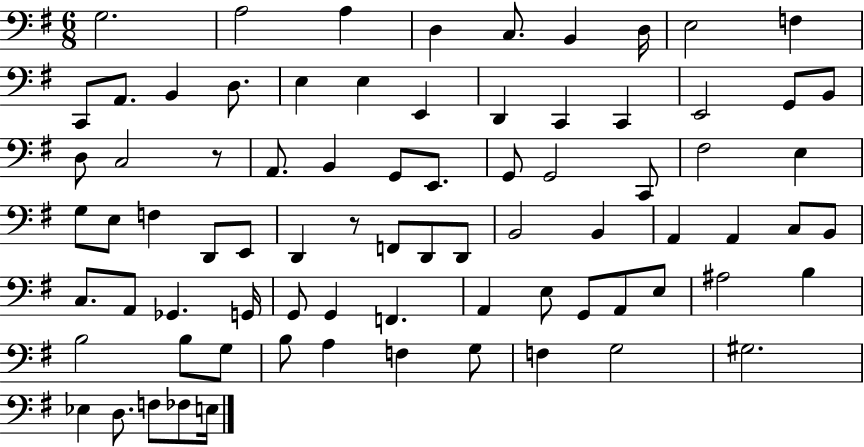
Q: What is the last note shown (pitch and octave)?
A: E3